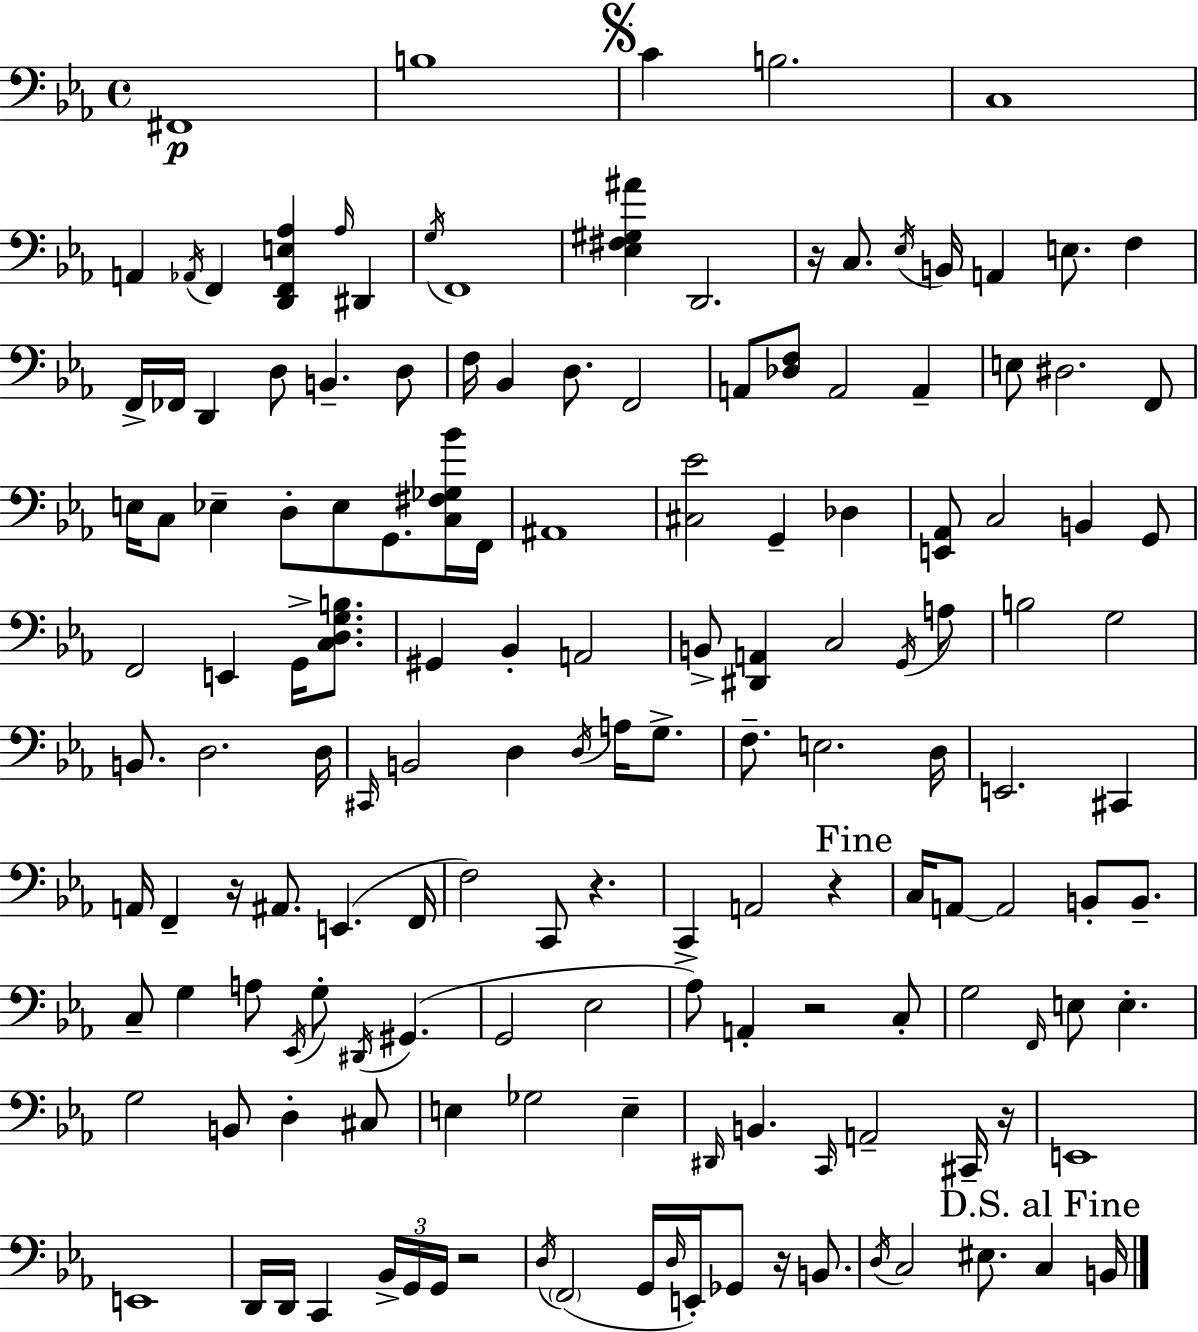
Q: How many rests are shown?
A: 8